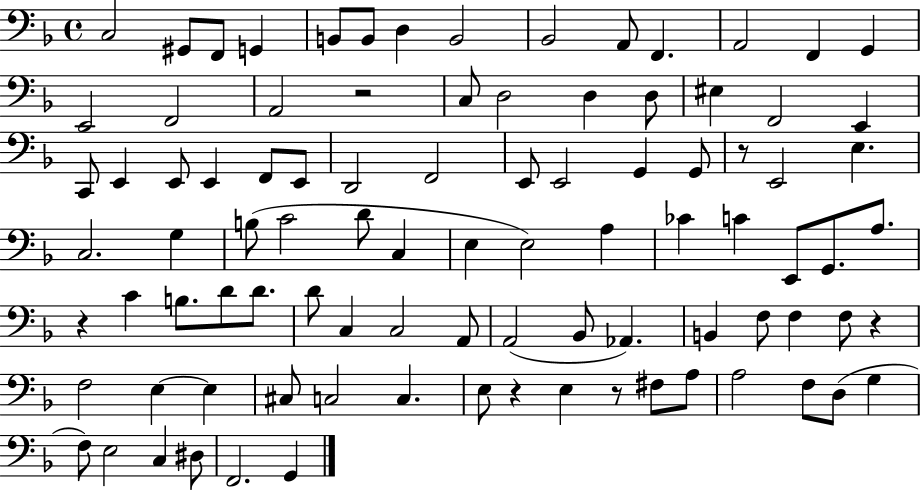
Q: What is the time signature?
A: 4/4